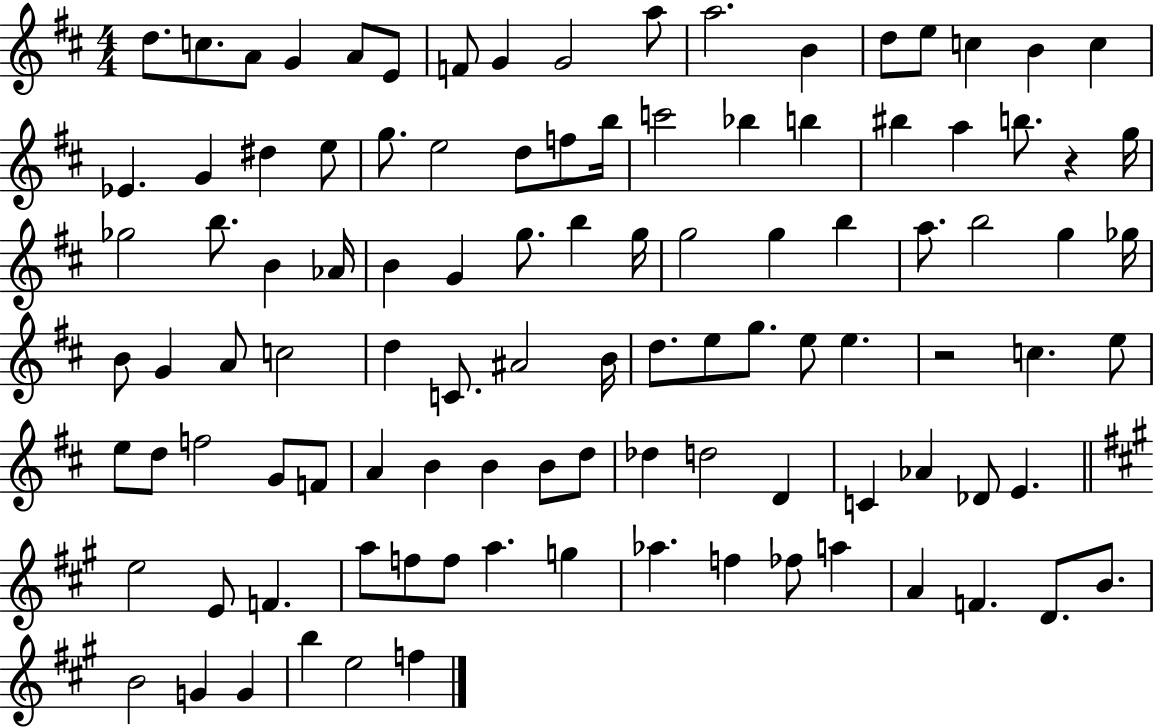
D5/e. C5/e. A4/e G4/q A4/e E4/e F4/e G4/q G4/h A5/e A5/h. B4/q D5/e E5/e C5/q B4/q C5/q Eb4/q. G4/q D#5/q E5/e G5/e. E5/h D5/e F5/e B5/s C6/h Bb5/q B5/q B#5/q A5/q B5/e. R/q G5/s Gb5/h B5/e. B4/q Ab4/s B4/q G4/q G5/e. B5/q G5/s G5/h G5/q B5/q A5/e. B5/h G5/q Gb5/s B4/e G4/q A4/e C5/h D5/q C4/e. A#4/h B4/s D5/e. E5/e G5/e. E5/e E5/q. R/h C5/q. E5/e E5/e D5/e F5/h G4/e F4/e A4/q B4/q B4/q B4/e D5/e Db5/q D5/h D4/q C4/q Ab4/q Db4/e E4/q. E5/h E4/e F4/q. A5/e F5/e F5/e A5/q. G5/q Ab5/q. F5/q Fb5/e A5/q A4/q F4/q. D4/e. B4/e. B4/h G4/q G4/q B5/q E5/h F5/q